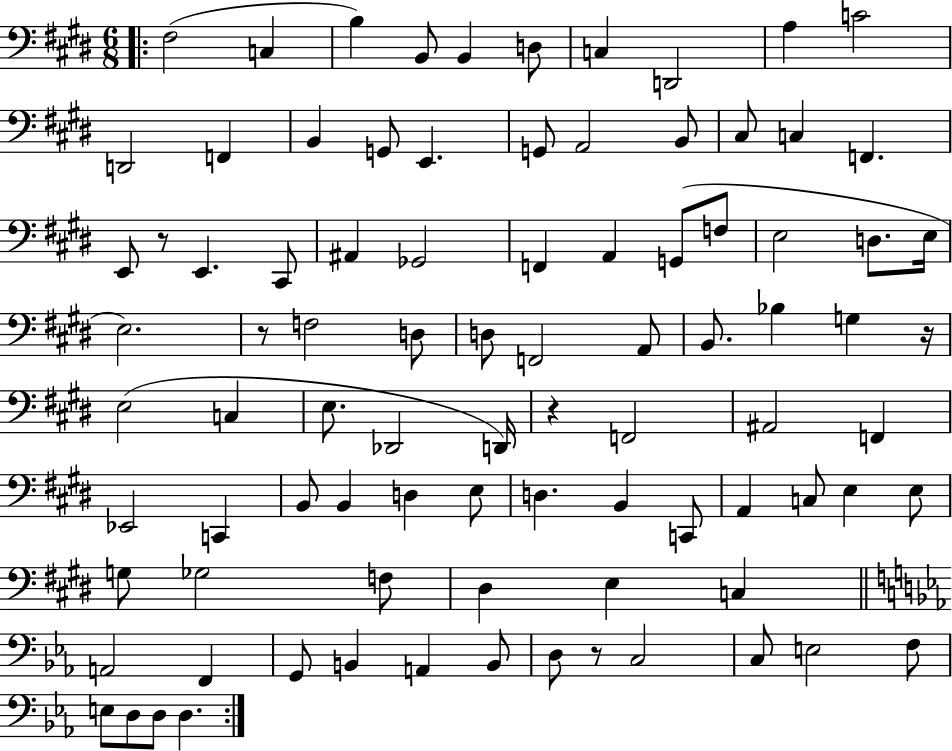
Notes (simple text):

F#3/h C3/q B3/q B2/e B2/q D3/e C3/q D2/h A3/q C4/h D2/h F2/q B2/q G2/e E2/q. G2/e A2/h B2/e C#3/e C3/q F2/q. E2/e R/e E2/q. C#2/e A#2/q Gb2/h F2/q A2/q G2/e F3/e E3/h D3/e. E3/s E3/h. R/e F3/h D3/e D3/e F2/h A2/e B2/e. Bb3/q G3/q R/s E3/h C3/q E3/e. Db2/h D2/s R/q F2/h A#2/h F2/q Eb2/h C2/q B2/e B2/q D3/q E3/e D3/q. B2/q C2/e A2/q C3/e E3/q E3/e G3/e Gb3/h F3/e D#3/q E3/q C3/q A2/h F2/q G2/e B2/q A2/q B2/e D3/e R/e C3/h C3/e E3/h F3/e E3/e D3/e D3/e D3/q.